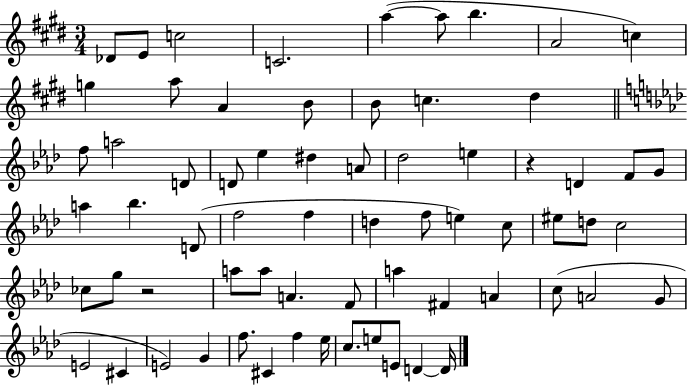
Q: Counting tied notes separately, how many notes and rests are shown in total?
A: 67